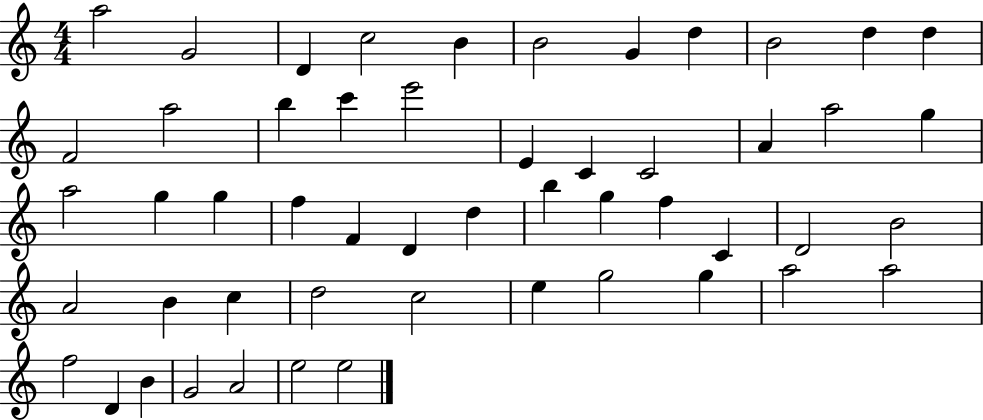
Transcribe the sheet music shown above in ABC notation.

X:1
T:
M:4/4
L:1/8
K:C
a4 G4 | D2 c4 B2 | B4 G2 d2 | B4 d2 d2 |
F4 a4 | b2 c'2 e'4 | E2 C2 C4 | A2 a4 g2 |
a4 g2 g2 | f2 F2 D2 d2 | b2 g2 f2 C2 | D4 B4 |
A4 B2 c2 | d4 c4 | e2 g4 g2 | a4 a4 |
f4 D2 B2 | G4 A4 | e4 e4 |]